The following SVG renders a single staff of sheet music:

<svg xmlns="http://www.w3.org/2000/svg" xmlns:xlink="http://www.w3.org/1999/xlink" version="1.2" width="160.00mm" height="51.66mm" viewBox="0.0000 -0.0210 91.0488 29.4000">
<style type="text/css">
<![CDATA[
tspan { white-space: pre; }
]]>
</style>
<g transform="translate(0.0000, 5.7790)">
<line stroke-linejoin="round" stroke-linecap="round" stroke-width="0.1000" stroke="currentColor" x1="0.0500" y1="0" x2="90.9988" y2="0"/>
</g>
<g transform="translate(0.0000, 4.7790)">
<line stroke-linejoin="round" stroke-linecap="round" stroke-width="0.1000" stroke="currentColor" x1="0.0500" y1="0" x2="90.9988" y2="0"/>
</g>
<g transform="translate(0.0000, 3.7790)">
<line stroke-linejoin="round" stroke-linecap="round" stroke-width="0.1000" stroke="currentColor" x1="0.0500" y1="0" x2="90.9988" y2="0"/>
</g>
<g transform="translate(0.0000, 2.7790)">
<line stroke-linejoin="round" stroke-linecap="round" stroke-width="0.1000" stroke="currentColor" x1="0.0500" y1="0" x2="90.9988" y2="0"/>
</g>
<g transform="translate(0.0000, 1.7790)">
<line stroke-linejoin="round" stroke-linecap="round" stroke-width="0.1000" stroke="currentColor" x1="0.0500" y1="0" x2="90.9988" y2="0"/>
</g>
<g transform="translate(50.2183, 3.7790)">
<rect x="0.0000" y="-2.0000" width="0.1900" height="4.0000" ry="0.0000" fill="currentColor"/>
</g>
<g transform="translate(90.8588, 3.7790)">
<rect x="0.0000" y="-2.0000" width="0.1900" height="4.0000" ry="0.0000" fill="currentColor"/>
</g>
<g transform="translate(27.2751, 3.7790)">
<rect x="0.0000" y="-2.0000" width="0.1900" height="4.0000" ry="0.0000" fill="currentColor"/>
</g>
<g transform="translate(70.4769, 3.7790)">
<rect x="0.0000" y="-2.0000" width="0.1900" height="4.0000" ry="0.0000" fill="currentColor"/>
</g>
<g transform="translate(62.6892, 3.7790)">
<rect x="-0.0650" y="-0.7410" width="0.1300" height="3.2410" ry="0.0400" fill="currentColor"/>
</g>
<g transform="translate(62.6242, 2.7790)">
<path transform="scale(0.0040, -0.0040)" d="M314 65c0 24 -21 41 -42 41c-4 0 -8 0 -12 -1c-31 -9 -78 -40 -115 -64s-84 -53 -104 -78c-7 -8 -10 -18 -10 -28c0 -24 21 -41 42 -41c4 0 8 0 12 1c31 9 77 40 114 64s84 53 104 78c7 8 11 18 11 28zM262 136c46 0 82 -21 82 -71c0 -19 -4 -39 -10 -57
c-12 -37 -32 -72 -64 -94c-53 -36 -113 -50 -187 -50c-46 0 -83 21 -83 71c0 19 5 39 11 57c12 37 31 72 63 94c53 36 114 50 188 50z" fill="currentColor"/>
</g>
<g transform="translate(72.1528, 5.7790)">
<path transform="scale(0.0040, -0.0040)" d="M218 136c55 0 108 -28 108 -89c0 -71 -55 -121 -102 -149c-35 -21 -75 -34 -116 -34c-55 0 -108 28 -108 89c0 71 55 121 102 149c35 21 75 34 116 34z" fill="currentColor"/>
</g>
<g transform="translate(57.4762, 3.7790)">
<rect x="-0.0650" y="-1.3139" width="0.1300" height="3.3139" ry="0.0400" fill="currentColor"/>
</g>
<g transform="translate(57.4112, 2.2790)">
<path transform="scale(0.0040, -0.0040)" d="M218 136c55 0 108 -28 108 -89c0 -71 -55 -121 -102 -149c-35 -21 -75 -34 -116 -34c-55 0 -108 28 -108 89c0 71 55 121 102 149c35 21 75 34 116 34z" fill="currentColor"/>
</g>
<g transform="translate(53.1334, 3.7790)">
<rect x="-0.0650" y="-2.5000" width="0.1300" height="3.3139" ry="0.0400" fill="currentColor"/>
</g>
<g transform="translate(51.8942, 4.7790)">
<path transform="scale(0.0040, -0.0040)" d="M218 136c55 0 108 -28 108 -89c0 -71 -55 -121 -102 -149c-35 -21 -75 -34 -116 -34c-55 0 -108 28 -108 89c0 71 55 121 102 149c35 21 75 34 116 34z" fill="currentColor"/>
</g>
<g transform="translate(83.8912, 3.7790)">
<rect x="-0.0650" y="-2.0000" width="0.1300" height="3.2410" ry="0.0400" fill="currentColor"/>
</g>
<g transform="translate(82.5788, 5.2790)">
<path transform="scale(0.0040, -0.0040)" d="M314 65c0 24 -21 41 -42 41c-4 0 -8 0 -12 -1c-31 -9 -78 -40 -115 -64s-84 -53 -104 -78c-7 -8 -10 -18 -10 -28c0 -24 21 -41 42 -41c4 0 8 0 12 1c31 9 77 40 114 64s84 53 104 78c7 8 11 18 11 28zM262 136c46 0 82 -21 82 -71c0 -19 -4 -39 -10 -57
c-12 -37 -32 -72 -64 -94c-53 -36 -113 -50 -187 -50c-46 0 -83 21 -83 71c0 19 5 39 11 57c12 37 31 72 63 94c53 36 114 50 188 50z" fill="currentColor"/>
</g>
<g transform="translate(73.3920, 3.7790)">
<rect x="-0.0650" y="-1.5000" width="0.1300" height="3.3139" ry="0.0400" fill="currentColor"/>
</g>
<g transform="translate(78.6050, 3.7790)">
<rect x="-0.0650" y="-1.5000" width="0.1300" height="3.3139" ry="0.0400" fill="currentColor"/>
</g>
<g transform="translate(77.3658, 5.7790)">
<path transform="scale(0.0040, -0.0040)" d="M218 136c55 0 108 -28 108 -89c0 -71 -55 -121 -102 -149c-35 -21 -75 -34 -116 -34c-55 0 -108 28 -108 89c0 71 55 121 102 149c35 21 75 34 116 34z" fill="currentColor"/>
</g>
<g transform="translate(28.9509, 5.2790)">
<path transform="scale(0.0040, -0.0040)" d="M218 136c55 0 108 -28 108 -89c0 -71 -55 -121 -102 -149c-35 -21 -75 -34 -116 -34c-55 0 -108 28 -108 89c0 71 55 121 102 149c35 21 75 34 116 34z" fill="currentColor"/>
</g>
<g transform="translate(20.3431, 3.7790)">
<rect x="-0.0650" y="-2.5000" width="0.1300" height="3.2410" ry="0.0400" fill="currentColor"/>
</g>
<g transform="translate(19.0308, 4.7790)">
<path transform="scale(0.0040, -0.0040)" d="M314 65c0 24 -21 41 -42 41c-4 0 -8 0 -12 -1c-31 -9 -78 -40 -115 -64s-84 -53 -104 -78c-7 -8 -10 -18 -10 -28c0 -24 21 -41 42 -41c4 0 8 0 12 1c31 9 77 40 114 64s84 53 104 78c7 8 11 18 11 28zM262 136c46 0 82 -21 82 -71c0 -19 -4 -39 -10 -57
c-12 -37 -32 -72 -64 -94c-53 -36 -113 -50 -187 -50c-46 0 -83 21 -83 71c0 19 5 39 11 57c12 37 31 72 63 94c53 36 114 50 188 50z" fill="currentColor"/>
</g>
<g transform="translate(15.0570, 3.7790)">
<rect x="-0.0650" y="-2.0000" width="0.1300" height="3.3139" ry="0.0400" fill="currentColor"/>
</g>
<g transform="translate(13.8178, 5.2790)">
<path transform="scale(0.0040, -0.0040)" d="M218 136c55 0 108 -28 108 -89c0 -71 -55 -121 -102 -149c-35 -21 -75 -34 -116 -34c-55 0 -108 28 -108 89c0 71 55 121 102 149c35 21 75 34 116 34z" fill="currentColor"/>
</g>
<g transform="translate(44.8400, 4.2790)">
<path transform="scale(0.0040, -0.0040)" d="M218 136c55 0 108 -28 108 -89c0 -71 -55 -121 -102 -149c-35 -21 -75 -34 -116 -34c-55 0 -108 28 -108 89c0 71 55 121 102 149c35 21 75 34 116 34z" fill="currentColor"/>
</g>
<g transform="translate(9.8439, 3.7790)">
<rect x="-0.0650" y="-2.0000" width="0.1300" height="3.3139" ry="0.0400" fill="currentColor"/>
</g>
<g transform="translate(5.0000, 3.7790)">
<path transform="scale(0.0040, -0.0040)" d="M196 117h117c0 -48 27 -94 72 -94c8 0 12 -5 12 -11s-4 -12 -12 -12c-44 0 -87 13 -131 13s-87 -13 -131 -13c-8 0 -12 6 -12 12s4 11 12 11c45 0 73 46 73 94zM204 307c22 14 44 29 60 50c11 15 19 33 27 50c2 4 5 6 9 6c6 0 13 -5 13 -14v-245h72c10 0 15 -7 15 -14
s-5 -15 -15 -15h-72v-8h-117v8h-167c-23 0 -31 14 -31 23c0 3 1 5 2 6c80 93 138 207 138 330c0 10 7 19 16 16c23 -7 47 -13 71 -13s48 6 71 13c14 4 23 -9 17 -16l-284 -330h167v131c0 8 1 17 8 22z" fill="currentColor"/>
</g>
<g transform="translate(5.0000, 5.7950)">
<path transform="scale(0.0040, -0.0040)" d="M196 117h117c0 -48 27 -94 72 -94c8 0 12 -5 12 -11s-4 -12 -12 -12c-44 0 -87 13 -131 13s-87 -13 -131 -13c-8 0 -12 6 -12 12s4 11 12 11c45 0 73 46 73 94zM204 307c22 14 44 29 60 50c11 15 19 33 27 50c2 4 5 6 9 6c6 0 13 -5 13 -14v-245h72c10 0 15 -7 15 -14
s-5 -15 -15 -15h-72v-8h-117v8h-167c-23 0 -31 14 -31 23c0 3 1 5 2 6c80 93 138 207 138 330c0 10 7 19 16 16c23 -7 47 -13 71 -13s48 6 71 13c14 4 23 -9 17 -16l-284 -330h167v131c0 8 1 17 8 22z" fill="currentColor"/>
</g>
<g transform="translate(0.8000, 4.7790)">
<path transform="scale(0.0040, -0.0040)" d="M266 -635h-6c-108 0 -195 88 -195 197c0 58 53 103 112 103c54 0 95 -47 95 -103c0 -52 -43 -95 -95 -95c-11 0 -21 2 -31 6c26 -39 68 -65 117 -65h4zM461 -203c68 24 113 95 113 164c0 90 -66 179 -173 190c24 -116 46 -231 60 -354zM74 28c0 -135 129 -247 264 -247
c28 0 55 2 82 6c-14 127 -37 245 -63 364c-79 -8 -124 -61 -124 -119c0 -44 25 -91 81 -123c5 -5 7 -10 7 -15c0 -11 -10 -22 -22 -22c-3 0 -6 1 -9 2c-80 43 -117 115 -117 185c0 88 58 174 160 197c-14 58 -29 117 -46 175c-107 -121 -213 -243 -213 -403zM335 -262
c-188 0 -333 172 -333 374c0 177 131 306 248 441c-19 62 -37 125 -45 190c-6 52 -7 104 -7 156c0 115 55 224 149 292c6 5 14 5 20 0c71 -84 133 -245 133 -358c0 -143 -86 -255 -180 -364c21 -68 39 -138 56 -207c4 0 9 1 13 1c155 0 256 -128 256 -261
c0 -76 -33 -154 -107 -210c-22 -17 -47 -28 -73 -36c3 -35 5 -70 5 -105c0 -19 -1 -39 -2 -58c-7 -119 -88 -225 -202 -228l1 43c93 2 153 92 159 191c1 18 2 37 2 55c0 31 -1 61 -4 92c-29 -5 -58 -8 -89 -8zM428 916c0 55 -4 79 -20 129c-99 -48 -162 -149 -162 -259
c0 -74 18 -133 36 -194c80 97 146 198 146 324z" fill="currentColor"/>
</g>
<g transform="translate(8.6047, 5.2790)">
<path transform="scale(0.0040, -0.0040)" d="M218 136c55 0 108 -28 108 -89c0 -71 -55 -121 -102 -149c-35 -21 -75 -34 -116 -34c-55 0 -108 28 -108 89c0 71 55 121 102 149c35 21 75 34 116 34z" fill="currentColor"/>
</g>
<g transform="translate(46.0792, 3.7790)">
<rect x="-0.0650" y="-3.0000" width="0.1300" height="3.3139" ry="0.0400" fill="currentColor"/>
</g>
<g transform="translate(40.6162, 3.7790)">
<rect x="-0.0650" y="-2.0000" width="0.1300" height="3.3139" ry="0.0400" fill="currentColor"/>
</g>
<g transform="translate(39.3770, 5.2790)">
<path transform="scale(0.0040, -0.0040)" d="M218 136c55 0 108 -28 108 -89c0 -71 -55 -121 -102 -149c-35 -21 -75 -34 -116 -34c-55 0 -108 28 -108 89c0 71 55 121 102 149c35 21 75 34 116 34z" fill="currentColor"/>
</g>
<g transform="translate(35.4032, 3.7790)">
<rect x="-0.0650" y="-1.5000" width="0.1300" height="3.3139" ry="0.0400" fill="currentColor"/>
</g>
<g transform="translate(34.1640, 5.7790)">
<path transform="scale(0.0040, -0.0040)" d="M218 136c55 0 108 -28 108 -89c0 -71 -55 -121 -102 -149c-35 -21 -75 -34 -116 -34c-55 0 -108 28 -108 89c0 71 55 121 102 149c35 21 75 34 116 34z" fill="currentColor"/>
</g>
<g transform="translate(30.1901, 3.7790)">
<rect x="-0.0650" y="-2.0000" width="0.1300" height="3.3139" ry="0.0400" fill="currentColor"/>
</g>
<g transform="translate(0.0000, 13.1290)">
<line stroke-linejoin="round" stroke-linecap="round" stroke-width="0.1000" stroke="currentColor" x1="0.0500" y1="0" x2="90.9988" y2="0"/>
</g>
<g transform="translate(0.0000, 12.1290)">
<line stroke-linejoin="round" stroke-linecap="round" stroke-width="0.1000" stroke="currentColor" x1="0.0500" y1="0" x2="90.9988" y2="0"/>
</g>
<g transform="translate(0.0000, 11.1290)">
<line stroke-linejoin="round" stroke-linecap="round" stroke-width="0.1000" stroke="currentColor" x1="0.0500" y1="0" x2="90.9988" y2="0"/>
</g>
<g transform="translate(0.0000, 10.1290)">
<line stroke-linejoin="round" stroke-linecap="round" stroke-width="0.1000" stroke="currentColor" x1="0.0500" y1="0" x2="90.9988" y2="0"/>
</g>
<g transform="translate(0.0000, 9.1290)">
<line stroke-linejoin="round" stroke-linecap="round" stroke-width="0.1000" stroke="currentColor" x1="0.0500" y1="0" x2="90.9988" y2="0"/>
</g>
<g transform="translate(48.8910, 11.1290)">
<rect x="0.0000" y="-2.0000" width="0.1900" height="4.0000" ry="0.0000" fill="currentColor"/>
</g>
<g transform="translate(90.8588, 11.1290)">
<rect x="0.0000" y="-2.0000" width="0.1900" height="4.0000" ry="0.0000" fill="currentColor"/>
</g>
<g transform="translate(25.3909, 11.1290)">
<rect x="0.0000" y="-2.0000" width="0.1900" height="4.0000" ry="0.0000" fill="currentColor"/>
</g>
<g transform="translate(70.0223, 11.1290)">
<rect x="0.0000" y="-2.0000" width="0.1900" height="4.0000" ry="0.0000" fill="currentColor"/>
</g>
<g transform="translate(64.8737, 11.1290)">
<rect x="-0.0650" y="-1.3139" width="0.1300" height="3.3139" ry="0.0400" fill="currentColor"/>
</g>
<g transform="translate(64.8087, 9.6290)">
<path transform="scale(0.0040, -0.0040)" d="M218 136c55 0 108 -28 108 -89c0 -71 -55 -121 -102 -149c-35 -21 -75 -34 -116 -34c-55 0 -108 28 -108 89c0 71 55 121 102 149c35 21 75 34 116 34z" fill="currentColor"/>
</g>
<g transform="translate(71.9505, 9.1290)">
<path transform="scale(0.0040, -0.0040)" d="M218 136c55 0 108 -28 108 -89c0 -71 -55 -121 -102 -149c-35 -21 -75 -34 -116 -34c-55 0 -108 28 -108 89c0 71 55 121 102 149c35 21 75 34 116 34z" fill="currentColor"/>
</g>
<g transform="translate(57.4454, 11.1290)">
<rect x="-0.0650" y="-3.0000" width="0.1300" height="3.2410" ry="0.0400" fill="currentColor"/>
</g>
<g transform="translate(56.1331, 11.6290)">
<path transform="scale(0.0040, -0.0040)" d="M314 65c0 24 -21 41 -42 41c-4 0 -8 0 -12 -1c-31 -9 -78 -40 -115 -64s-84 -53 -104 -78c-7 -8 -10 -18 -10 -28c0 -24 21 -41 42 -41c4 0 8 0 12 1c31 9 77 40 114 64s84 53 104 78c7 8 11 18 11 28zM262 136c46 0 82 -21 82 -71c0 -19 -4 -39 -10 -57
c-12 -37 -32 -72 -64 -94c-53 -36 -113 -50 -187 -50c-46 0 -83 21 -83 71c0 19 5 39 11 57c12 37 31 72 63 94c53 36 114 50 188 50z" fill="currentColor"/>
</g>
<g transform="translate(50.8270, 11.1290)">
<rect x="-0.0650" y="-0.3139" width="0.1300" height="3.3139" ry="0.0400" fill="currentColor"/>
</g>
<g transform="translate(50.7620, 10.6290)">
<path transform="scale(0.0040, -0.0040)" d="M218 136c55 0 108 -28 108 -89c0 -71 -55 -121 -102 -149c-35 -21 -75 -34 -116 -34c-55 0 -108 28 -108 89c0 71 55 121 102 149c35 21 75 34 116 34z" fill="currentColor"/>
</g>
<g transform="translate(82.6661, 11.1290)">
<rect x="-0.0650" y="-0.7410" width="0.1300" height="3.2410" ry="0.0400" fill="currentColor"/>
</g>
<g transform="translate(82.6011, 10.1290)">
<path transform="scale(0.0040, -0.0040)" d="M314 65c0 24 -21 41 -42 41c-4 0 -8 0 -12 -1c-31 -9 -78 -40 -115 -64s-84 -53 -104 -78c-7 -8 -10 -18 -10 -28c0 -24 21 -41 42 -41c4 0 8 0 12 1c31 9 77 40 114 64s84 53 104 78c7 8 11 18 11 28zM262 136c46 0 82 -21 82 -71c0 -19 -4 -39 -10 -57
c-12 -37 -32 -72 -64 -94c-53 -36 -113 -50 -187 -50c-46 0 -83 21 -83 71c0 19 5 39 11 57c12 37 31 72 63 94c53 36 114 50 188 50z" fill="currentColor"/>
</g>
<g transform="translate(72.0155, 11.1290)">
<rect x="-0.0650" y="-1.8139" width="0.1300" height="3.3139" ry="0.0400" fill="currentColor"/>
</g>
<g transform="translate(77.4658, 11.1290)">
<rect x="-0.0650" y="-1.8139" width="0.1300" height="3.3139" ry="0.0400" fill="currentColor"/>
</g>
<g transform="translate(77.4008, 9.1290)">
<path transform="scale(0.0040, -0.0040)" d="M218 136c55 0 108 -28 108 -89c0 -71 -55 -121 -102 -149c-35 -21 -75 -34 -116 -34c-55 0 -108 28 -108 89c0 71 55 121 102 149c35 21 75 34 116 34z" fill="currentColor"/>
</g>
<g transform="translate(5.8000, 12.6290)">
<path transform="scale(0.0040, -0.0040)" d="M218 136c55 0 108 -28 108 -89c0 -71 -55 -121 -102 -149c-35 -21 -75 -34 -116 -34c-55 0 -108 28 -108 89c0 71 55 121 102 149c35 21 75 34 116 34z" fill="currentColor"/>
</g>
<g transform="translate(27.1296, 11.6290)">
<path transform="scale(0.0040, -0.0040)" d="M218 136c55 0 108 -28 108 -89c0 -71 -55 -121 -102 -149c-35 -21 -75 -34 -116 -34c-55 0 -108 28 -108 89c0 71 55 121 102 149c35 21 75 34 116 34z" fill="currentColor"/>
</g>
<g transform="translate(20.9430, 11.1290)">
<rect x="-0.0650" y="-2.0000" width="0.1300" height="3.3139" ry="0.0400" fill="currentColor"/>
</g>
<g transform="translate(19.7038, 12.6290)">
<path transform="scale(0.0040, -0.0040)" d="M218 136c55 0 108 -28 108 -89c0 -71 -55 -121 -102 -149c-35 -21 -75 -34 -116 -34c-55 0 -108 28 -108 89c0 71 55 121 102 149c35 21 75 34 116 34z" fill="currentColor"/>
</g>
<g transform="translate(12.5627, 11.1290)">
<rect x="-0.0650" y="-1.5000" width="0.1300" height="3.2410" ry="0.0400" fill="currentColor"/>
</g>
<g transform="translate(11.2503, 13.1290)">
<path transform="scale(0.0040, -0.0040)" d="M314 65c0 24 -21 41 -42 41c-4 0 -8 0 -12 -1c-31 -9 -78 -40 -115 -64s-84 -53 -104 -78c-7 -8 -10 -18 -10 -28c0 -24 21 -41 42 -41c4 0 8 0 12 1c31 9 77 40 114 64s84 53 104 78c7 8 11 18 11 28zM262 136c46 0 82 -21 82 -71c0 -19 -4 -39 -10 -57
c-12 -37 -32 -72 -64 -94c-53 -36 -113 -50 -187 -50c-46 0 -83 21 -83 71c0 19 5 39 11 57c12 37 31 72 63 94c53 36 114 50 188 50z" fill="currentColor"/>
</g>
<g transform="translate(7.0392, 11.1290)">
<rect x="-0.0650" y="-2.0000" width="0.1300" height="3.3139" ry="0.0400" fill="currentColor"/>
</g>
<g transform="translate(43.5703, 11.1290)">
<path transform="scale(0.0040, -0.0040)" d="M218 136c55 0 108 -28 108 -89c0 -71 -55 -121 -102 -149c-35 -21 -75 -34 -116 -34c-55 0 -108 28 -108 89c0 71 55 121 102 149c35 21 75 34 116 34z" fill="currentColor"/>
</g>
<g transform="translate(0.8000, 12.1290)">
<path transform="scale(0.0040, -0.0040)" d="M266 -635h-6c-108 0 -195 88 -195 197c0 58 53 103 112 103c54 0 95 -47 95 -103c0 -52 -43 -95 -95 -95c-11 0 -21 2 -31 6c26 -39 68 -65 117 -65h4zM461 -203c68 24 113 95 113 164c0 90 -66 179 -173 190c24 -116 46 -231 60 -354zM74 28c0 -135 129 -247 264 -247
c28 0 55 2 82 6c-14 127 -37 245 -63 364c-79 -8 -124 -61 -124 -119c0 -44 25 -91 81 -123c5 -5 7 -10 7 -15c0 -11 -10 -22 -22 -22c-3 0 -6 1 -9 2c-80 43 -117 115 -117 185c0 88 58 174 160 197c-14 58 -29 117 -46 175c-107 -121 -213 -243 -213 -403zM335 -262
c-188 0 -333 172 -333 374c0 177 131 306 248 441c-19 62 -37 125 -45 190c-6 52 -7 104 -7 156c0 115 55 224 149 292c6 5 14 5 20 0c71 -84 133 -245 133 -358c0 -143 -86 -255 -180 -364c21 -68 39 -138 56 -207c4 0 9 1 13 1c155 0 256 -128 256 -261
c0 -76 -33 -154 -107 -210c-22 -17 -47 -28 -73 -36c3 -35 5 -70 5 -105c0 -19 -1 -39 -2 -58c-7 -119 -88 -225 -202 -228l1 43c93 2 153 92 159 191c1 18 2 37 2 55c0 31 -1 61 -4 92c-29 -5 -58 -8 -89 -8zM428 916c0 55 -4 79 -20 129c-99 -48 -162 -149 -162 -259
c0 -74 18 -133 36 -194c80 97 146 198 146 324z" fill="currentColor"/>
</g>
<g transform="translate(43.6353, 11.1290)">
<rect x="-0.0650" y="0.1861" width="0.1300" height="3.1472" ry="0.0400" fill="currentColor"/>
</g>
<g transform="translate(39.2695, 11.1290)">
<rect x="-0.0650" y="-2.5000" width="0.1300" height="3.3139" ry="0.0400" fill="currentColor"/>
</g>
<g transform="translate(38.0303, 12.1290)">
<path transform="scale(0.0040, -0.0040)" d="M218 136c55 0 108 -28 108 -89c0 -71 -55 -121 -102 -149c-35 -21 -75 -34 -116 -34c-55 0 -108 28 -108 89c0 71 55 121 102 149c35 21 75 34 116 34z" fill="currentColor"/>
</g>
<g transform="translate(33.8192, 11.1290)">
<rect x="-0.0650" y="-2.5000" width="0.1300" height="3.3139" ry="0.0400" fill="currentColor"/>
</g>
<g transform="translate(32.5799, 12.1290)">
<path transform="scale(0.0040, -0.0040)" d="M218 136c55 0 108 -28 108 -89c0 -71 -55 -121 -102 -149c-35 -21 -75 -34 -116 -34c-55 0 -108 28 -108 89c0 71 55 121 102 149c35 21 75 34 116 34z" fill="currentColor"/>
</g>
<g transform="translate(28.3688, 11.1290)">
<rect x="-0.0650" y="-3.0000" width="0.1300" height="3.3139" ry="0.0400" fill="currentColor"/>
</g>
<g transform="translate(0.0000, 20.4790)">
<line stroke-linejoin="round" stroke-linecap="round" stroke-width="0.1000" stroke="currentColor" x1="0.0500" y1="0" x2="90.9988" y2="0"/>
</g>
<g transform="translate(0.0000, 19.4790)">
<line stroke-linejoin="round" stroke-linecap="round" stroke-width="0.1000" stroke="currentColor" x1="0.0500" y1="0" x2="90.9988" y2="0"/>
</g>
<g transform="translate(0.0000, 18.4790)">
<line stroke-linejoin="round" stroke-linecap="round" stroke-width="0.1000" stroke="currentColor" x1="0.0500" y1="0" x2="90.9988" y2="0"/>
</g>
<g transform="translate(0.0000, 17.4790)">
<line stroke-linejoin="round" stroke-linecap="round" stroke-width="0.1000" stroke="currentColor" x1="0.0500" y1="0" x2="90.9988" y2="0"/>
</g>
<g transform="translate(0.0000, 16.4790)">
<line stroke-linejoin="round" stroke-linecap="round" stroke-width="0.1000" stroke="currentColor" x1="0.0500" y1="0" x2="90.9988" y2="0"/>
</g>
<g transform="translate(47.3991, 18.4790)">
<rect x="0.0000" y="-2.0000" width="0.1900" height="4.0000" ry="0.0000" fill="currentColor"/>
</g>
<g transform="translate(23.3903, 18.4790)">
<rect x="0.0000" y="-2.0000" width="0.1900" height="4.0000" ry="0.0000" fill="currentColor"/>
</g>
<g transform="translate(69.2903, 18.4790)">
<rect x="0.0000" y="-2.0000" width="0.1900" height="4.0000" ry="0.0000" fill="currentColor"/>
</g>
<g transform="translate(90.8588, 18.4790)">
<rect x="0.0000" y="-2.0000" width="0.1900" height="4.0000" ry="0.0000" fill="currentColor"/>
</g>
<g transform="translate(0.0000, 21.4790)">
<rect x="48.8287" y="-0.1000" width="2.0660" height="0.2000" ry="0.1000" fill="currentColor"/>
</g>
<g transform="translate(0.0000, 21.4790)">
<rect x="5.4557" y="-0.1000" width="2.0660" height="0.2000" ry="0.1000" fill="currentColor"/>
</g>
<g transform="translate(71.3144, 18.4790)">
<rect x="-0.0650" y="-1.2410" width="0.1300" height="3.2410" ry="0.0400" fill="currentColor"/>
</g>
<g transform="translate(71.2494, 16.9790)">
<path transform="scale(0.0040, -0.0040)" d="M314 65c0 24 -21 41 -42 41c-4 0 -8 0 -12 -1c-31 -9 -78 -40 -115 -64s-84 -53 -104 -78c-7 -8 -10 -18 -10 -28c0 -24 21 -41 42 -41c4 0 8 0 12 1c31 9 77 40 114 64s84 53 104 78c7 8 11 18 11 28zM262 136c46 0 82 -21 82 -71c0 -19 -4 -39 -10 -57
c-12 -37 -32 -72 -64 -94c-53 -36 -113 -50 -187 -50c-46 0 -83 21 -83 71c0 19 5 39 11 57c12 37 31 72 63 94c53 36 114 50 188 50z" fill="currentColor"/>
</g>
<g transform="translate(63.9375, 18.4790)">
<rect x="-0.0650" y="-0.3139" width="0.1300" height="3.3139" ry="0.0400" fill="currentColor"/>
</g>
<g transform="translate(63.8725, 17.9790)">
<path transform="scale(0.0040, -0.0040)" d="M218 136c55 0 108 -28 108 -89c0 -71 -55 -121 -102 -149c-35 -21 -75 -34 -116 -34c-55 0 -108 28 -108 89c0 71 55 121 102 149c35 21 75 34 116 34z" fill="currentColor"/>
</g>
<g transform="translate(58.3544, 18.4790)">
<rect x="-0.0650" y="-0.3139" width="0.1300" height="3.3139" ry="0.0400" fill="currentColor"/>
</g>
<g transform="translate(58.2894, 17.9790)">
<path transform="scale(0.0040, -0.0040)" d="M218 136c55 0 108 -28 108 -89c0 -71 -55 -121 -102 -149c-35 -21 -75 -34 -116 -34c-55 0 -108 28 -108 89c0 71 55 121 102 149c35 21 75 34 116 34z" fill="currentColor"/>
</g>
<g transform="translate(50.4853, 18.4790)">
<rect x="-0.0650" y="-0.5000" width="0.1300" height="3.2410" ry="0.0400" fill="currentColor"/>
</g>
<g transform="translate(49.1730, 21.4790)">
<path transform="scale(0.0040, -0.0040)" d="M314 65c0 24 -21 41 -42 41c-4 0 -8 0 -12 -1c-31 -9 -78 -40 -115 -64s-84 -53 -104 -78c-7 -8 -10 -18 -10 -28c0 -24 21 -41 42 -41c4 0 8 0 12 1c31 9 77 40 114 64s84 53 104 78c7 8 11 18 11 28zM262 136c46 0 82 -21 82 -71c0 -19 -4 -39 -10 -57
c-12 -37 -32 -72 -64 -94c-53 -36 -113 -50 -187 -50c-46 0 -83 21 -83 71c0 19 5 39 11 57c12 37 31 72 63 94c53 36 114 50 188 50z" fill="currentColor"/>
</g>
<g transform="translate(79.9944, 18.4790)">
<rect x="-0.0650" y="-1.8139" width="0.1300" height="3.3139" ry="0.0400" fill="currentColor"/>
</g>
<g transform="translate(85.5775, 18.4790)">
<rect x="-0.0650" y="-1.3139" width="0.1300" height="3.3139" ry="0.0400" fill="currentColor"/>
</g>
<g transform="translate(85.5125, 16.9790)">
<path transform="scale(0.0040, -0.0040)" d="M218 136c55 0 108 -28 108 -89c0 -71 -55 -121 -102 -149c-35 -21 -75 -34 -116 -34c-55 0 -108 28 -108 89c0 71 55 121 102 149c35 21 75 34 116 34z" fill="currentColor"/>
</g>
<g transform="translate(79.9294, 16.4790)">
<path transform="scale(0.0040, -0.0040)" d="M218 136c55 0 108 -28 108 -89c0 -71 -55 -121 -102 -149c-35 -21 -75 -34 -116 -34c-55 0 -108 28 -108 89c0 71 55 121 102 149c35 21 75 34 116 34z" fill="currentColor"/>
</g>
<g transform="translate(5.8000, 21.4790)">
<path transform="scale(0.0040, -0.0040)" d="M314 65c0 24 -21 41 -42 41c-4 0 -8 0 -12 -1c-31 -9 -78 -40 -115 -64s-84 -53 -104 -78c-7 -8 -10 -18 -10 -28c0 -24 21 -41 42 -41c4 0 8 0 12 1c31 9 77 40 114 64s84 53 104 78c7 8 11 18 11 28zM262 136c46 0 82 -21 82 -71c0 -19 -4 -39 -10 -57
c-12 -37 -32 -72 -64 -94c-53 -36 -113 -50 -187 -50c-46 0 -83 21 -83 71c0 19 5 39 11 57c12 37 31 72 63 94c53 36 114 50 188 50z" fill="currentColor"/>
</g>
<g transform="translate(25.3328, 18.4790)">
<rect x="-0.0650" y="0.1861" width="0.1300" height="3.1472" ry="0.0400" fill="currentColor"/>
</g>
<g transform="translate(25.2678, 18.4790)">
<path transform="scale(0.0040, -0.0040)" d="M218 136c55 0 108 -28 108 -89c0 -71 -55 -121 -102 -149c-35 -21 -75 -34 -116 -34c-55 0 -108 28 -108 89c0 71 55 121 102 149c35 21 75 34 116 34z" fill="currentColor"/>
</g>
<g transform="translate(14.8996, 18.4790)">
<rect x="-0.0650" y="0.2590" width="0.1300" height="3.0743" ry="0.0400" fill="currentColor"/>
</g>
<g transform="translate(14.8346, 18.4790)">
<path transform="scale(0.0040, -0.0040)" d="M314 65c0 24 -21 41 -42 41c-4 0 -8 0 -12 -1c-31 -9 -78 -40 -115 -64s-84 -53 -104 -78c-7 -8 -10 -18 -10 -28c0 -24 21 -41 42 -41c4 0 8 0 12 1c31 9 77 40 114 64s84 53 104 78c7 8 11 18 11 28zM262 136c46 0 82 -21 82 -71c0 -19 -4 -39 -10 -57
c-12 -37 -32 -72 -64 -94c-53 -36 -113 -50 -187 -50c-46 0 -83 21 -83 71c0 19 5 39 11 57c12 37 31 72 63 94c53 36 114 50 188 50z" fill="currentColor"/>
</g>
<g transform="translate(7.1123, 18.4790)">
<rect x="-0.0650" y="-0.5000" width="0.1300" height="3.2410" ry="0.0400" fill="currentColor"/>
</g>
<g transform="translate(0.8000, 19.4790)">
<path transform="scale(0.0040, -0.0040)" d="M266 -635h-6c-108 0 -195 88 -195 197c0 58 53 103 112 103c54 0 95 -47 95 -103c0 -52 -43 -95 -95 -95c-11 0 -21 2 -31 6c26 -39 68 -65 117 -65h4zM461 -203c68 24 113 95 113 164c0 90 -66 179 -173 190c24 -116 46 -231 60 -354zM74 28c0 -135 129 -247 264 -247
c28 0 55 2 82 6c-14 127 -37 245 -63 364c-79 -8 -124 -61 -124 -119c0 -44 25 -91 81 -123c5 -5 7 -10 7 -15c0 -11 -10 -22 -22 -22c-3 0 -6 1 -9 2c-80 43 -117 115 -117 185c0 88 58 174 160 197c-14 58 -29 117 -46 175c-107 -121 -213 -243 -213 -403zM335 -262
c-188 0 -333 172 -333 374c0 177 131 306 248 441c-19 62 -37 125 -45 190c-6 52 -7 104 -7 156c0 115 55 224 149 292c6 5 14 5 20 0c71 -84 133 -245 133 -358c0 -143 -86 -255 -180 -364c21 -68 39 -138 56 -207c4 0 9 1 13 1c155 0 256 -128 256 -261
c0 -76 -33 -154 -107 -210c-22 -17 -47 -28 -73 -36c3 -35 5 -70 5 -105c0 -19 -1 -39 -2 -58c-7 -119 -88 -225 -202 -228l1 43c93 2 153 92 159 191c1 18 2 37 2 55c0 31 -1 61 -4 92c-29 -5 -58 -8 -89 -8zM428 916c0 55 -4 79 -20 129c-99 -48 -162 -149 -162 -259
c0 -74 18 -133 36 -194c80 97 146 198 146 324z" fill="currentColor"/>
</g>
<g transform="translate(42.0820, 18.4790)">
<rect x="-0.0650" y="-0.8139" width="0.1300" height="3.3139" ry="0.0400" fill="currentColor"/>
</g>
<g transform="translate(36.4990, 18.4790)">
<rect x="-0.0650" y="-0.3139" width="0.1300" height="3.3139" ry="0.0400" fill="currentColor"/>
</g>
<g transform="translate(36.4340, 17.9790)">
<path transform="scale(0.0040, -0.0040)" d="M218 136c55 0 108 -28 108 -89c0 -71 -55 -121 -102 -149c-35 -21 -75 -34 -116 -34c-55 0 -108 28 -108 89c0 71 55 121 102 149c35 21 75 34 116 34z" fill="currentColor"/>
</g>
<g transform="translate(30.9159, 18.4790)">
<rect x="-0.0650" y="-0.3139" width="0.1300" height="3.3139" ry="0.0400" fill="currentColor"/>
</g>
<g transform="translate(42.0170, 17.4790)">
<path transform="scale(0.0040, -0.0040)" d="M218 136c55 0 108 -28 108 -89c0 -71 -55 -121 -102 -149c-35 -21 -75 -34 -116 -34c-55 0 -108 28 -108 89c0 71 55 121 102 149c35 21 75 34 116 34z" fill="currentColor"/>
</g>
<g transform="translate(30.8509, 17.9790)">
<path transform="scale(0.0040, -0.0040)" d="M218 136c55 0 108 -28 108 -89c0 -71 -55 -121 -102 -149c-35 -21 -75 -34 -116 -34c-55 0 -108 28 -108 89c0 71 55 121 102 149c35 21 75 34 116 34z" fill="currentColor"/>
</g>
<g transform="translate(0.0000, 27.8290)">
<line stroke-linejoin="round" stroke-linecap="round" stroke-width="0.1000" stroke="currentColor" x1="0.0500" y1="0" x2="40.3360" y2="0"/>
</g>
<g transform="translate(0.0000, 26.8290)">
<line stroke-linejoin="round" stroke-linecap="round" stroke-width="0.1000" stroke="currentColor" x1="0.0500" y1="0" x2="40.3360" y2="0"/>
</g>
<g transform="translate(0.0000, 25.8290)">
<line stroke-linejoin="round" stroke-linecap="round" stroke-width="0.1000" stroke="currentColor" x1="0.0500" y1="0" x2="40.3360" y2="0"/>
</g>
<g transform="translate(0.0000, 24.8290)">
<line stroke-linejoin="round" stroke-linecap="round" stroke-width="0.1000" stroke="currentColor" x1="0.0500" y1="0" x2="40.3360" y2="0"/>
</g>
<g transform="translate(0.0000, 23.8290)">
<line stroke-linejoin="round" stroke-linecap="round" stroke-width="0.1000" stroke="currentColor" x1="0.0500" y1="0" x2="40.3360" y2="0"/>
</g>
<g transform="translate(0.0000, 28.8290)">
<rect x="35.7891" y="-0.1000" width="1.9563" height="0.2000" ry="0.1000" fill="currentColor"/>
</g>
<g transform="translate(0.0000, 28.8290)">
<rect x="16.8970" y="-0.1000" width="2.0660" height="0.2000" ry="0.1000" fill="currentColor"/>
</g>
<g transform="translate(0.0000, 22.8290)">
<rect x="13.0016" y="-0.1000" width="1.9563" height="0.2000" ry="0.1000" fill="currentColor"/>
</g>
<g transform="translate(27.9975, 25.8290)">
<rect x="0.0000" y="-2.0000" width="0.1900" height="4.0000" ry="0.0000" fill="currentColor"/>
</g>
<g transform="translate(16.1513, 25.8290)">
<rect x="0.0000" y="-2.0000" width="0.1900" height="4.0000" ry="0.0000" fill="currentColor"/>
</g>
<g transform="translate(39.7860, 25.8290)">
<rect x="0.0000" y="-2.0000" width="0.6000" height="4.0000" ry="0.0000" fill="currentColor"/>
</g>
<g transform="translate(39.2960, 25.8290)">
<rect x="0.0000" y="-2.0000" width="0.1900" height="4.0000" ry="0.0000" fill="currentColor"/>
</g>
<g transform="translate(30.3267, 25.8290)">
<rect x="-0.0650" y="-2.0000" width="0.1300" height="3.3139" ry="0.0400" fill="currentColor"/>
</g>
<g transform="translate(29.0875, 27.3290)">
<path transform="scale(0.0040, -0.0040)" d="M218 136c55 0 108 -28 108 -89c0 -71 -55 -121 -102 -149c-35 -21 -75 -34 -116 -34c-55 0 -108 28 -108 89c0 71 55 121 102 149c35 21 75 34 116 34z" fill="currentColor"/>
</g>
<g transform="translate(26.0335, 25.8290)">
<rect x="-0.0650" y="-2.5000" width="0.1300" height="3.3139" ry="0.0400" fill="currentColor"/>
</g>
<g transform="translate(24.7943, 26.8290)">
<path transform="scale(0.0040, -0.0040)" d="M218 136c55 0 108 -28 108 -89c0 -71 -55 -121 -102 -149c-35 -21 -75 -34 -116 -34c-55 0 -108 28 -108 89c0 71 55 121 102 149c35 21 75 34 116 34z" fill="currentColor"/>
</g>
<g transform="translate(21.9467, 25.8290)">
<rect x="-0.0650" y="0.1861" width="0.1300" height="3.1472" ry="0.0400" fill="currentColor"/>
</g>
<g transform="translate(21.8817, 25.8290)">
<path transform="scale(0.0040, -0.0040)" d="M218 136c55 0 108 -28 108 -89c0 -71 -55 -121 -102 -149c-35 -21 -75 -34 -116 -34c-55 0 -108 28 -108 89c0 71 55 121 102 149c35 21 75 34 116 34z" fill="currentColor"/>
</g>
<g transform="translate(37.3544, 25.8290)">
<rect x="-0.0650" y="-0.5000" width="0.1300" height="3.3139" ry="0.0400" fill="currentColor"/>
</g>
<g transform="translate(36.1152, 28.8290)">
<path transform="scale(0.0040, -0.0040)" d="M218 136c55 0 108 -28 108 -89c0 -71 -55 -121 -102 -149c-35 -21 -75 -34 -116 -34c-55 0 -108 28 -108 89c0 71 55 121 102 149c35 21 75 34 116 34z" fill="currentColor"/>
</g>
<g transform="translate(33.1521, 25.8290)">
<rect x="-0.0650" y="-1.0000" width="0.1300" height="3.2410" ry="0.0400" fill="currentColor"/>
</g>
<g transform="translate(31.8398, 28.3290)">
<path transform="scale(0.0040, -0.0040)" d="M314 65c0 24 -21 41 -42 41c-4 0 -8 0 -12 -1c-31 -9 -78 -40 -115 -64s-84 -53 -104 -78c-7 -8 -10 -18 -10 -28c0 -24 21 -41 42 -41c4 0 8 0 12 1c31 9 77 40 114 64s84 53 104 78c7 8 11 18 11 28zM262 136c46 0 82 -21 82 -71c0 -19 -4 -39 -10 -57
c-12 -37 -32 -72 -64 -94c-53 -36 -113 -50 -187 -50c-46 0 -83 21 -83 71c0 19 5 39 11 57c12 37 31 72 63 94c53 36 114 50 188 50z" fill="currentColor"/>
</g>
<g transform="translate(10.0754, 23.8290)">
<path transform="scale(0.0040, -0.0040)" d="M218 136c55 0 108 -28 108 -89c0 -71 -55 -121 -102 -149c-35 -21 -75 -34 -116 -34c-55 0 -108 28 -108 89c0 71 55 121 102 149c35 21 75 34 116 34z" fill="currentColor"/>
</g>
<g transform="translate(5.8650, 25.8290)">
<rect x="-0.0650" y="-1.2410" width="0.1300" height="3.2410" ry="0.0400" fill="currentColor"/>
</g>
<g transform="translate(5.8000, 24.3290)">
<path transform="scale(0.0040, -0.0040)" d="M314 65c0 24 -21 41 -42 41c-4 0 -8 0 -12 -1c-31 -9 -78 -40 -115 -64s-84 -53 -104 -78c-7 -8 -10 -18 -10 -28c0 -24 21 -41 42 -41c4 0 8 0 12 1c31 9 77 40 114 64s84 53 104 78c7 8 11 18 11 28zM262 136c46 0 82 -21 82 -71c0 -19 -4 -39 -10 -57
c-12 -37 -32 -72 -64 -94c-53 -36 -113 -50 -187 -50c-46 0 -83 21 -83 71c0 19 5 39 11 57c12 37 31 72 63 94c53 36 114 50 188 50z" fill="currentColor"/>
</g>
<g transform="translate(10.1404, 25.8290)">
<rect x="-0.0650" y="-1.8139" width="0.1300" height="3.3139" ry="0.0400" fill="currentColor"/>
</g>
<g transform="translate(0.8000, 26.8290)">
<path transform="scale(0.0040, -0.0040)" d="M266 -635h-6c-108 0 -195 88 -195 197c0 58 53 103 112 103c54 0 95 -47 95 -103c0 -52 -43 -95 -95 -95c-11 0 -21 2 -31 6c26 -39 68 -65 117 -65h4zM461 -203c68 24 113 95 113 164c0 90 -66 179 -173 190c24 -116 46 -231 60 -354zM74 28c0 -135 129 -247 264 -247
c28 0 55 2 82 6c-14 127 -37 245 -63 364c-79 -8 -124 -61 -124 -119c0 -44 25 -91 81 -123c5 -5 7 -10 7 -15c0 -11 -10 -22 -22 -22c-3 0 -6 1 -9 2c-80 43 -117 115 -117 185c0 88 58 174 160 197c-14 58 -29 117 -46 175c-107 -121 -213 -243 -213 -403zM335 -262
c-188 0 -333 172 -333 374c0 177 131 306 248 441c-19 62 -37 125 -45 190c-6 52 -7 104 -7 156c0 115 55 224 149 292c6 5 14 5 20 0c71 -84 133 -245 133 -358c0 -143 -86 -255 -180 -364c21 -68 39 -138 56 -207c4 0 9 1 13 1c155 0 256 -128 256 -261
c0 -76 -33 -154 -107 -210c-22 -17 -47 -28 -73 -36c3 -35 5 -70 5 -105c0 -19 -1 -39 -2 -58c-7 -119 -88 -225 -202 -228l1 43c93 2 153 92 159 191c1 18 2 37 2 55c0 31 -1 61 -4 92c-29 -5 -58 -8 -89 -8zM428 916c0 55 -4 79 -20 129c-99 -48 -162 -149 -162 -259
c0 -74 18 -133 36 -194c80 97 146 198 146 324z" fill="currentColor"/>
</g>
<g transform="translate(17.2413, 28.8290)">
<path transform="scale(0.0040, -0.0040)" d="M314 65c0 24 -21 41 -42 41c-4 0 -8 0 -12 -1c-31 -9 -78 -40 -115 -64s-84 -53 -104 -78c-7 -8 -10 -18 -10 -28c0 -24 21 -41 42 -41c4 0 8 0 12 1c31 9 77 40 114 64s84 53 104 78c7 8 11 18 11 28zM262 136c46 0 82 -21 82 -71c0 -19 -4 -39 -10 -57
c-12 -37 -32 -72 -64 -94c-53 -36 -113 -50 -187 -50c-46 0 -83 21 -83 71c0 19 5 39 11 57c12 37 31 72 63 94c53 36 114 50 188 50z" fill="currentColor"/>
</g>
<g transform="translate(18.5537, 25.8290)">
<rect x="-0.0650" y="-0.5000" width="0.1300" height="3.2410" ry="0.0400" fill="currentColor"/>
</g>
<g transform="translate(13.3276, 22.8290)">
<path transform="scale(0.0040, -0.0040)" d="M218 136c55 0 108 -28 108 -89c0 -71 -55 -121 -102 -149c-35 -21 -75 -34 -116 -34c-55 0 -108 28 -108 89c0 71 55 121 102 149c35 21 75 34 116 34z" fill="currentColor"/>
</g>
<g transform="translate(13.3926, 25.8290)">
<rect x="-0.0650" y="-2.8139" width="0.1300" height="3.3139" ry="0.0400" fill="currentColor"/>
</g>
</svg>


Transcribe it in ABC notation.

X:1
T:
M:4/4
L:1/8
K:C
F2 F2 G4 | F2 E2 F2 A2 | G2 e2 d4 | E2 E2 F4 |
F2 E4 F2 | A2 G2 G2 B2 | c2 A4 e2 | f2 f2 d4 |
C4 B4 | B2 c2 c2 d2 | C4 c2 c2 | e4 f2 e2 |
e4 f2 a2 | C4 B2 G2 | F2 D4 C2 |]